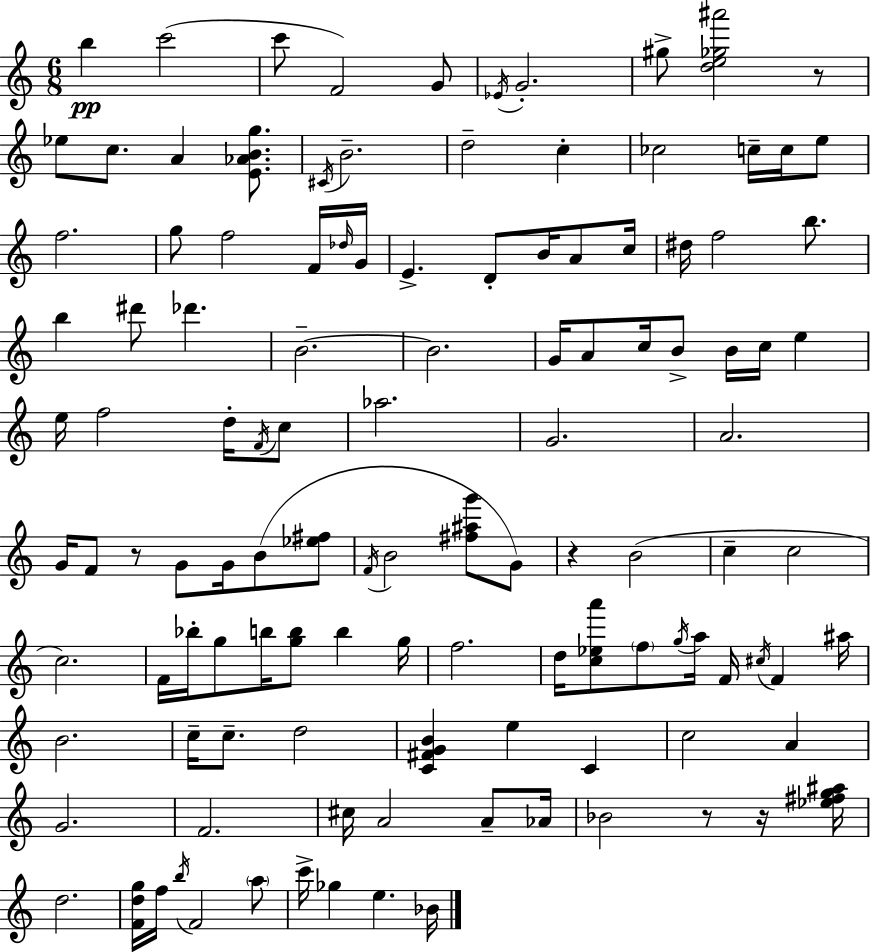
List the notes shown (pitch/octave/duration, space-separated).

B5/q C6/h C6/e F4/h G4/e {Eb4/s} G4/h. G#5/e [D5,E5,Gb5,A#6]/h R/e Eb5/e C5/e. A4/q [E4,Ab4,B4,G5]/e. {C#4/s} B4/h. D5/h C5/q Cb5/h C5/s C5/s E5/e F5/h. G5/e F5/h F4/s {Db5/s} G4/s E4/q. D4/e B4/s A4/e C5/s D#5/s F5/h B5/e. B5/q D#6/e Db6/q. B4/h. B4/h. G4/s A4/e C5/s B4/e B4/s C5/s E5/q E5/s F5/h D5/s {F4/s} C5/e Ab5/h. G4/h. A4/h. G4/s F4/e R/e G4/e G4/s B4/e [Eb5,F#5]/e {F4/s} B4/h [F#5,A#5,G6]/e G4/e R/q B4/h C5/q C5/h C5/h. F4/s Bb5/s G5/e B5/s [G5,B5]/e B5/q G5/s F5/h. D5/s [C5,Eb5,A6]/e F5/e {G5/s} A5/s F4/s {C#5/s} F4/q A#5/s B4/h. C5/s C5/e. D5/h [C4,F#4,G4,B4]/q E5/q C4/q C5/h A4/q G4/h. F4/h. C#5/s A4/h A4/e Ab4/s Bb4/h R/e R/s [Eb5,F#5,G5,A#5]/s D5/h. [F4,D5,G5]/s F5/s {B5/s} F4/h A5/e C6/s Gb5/q E5/q. Bb4/s